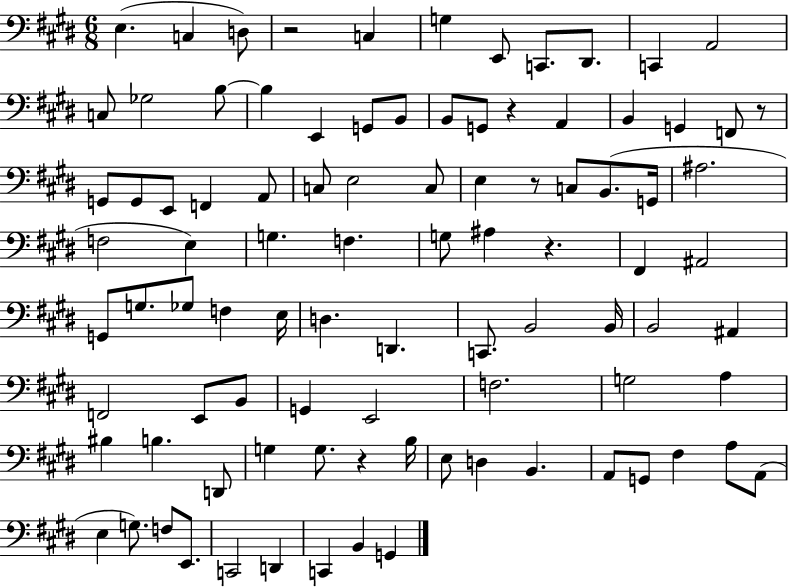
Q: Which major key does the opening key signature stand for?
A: E major